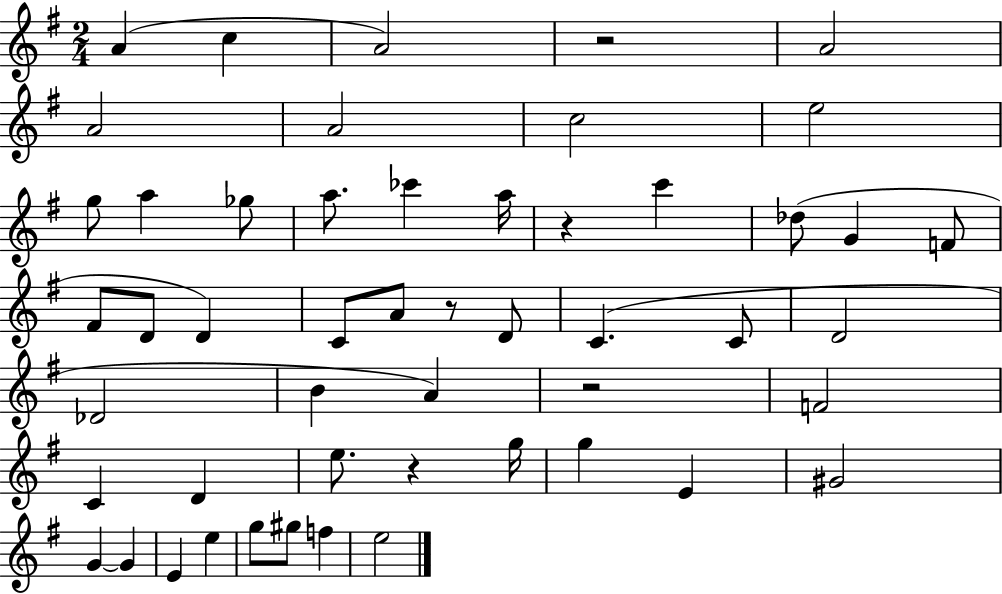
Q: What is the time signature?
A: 2/4